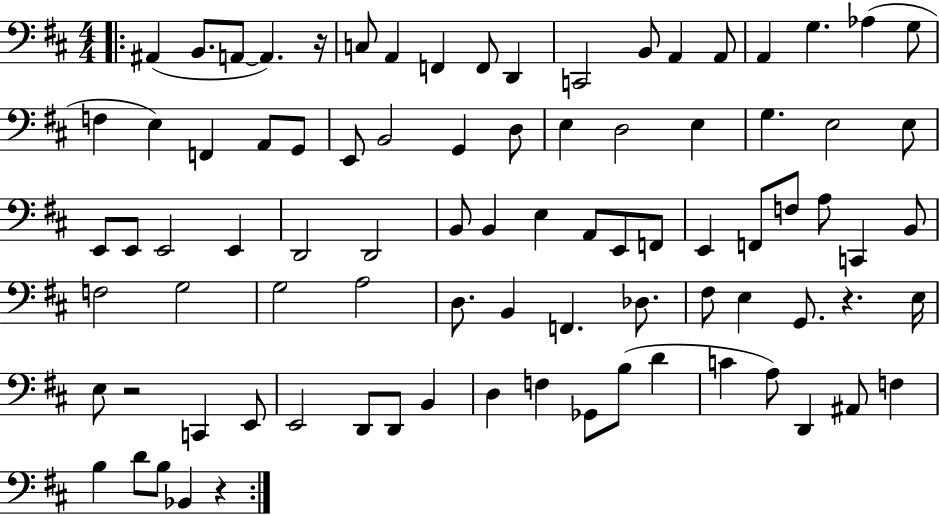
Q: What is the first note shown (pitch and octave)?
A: A#2